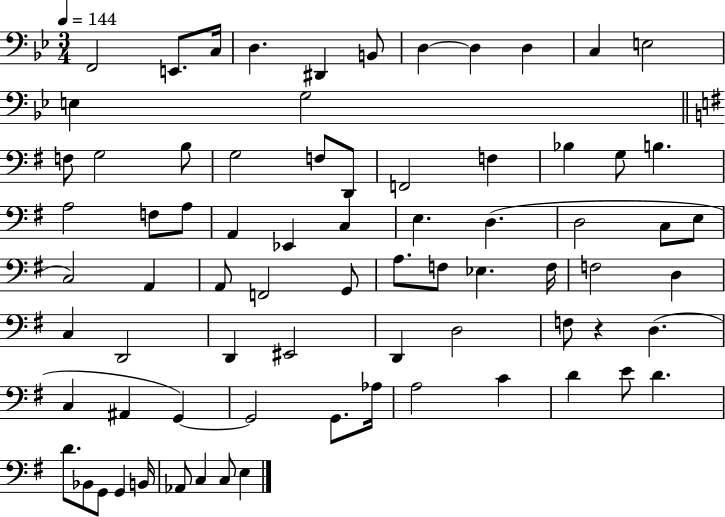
F2/h E2/e. C3/s D3/q. D#2/q B2/e D3/q D3/q D3/q C3/q E3/h E3/q G3/h F3/e G3/h B3/e G3/h F3/e D2/e F2/h F3/q Bb3/q G3/e B3/q. A3/h F3/e A3/e A2/q Eb2/q C3/q E3/q. D3/q. D3/h C3/e E3/e C3/h A2/q A2/e F2/h G2/e A3/e. F3/e Eb3/q. F3/s F3/h D3/q C3/q D2/h D2/q E#2/h D2/q D3/h F3/e R/q D3/q. C3/q A#2/q G2/q G2/h G2/e. Ab3/s A3/h C4/q D4/q E4/e D4/q. D4/e. Bb2/e G2/e G2/q B2/s Ab2/e C3/q C3/e E3/q